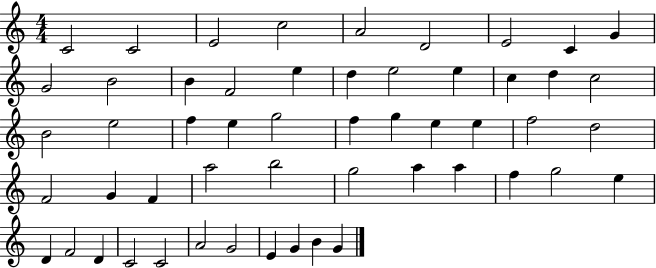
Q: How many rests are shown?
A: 0